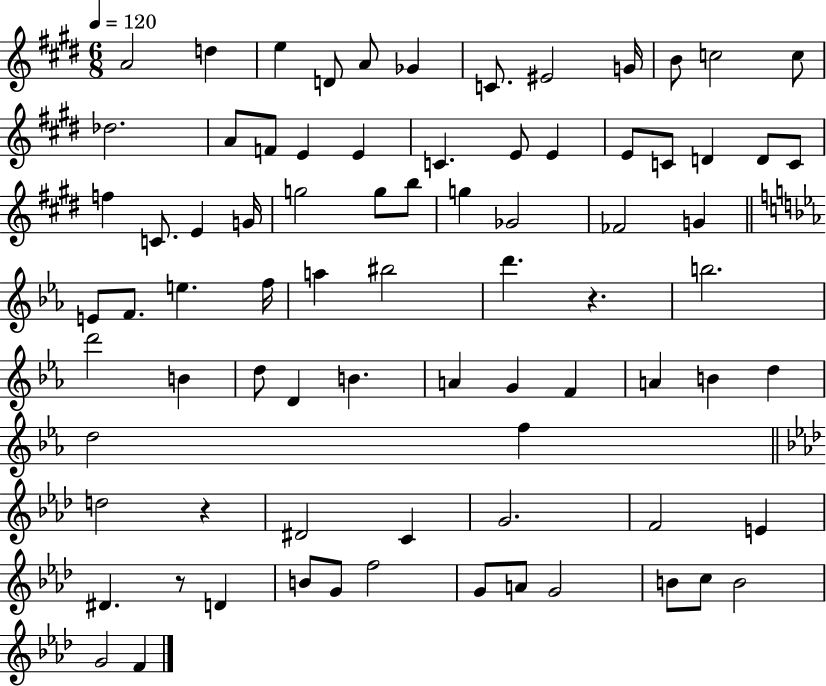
A4/h D5/q E5/q D4/e A4/e Gb4/q C4/e. E#4/h G4/s B4/e C5/h C5/e Db5/h. A4/e F4/e E4/q E4/q C4/q. E4/e E4/q E4/e C4/e D4/q D4/e C4/e F5/q C4/e. E4/q G4/s G5/h G5/e B5/e G5/q Gb4/h Fb4/h G4/q E4/e F4/e. E5/q. F5/s A5/q B#5/h D6/q. R/q. B5/h. D6/h B4/q D5/e D4/q B4/q. A4/q G4/q F4/q A4/q B4/q D5/q D5/h F5/q D5/h R/q D#4/h C4/q G4/h. F4/h E4/q D#4/q. R/e D4/q B4/e G4/e F5/h G4/e A4/e G4/h B4/e C5/e B4/h G4/h F4/q